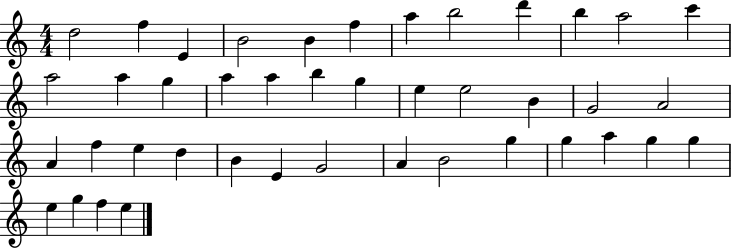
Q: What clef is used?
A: treble